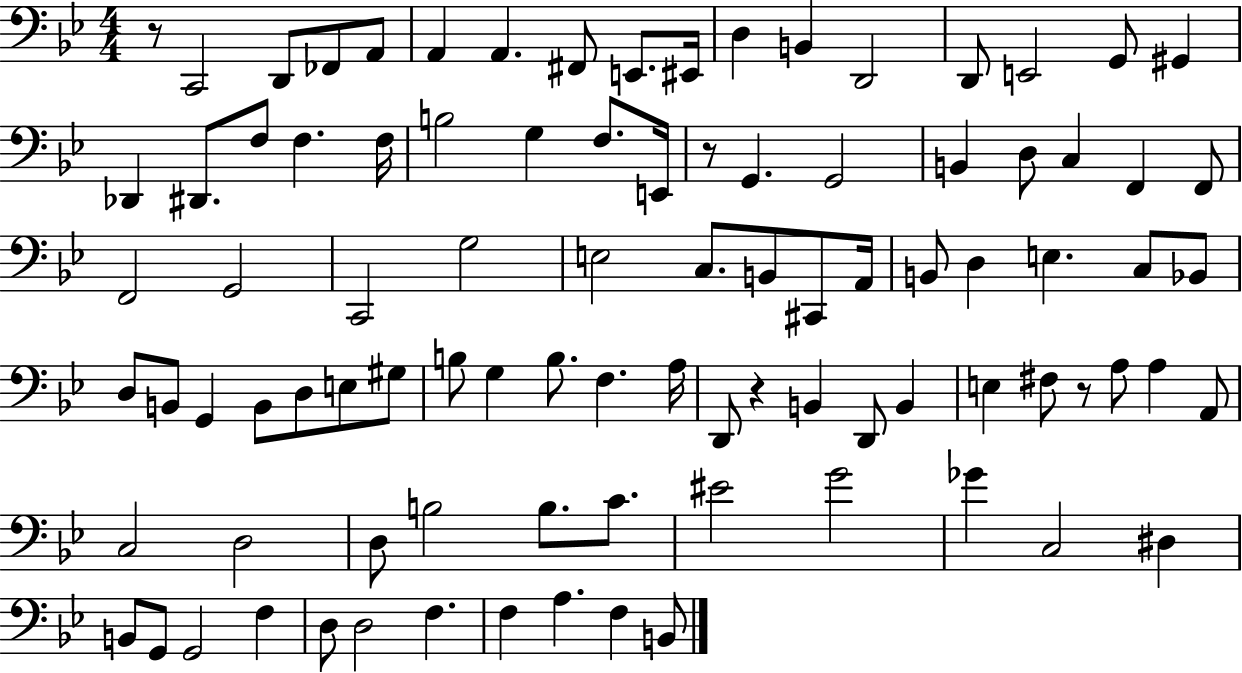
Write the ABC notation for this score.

X:1
T:
M:4/4
L:1/8
K:Bb clef=bass
z C,,4 D,, _F,, A,, | A,,2 A,,3 ^F,, =E,,3/2 ^E,,/2 | D,2 =B,,2 D,,4 | D,, =E,,4 G,, ^G,,2 |
_D,,2 ^D,,3/2 F, F,3 F,/2 | =B,4 G,2 F,3/2 =E,,/2 | z G,,3 G,,4 | =B,,2 D, C,2 F,,2 F,, |
F,,4 G,,4 | C,,4 G,4 | =E,4 C,3/2 =B,, ^C,, A,,/2 | =B,, D,2 =E,3 C, _B,, |
D, =B,, G,,2 =B,, D, =E, ^G, | =B, G,2 =B,3/2 F,3 A,/2 | D,, z2 =B,,2 D,, =B,,2 | =E,2 ^F, z A, A,2 A,, |
C,4 D,4 | D, =B,4 =B,3/2 C3/2 | ^E4 G4 | _G2 C,4 ^D,2 |
=B,, G,, G,,4 F,2 | D, D,4 F,3 | F,2 A,3 F,2 =B,, |]